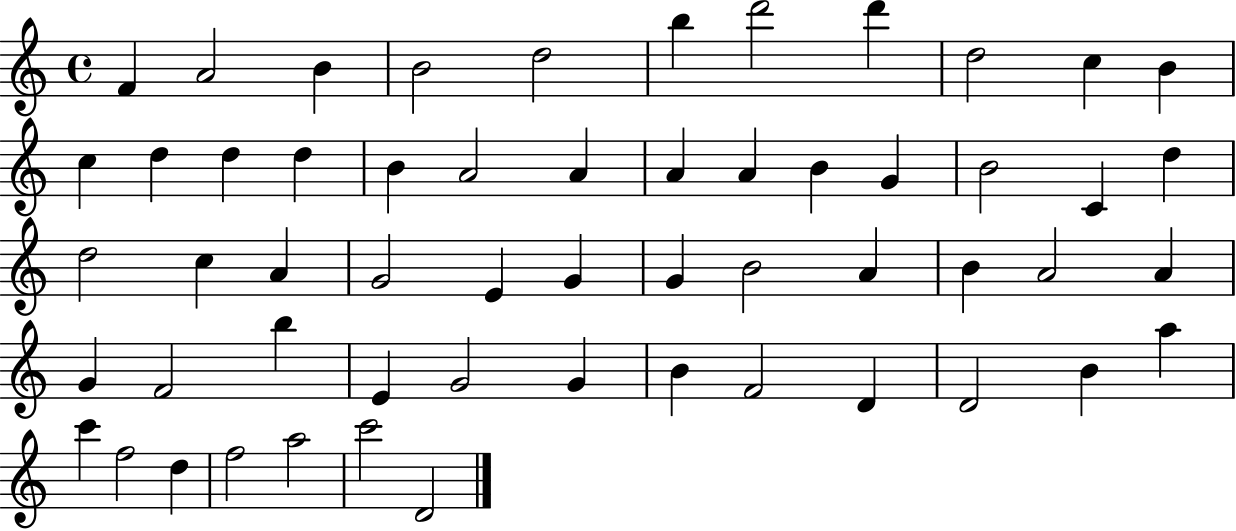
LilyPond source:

{
  \clef treble
  \time 4/4
  \defaultTimeSignature
  \key c \major
  f'4 a'2 b'4 | b'2 d''2 | b''4 d'''2 d'''4 | d''2 c''4 b'4 | \break c''4 d''4 d''4 d''4 | b'4 a'2 a'4 | a'4 a'4 b'4 g'4 | b'2 c'4 d''4 | \break d''2 c''4 a'4 | g'2 e'4 g'4 | g'4 b'2 a'4 | b'4 a'2 a'4 | \break g'4 f'2 b''4 | e'4 g'2 g'4 | b'4 f'2 d'4 | d'2 b'4 a''4 | \break c'''4 f''2 d''4 | f''2 a''2 | c'''2 d'2 | \bar "|."
}